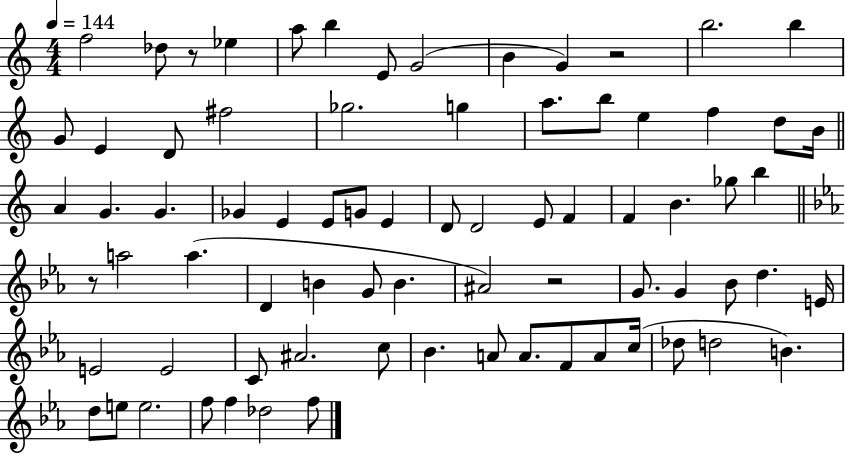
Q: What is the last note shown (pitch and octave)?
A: F5